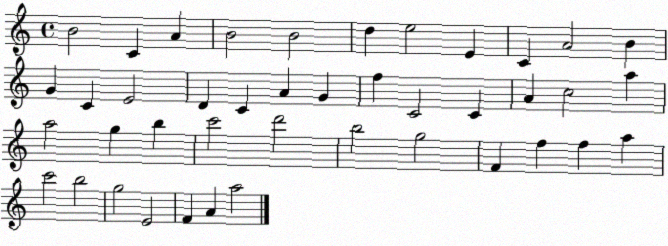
X:1
T:
M:C
L:1/8
K:C
B4 C2 A2 | B4 B4 | d2 e4 E2 | C2 A4 B2 |
G2 C2 E4 | D2 C2 A2 G2 | f2 C4 C2 | A2 c4 a2 |
a4 g2 b2 | c'4 d'4 | b4 g4 | F2 f2 f2 a2 |
c'4 b4 | g4 E4 | F2 A2 a4 |]